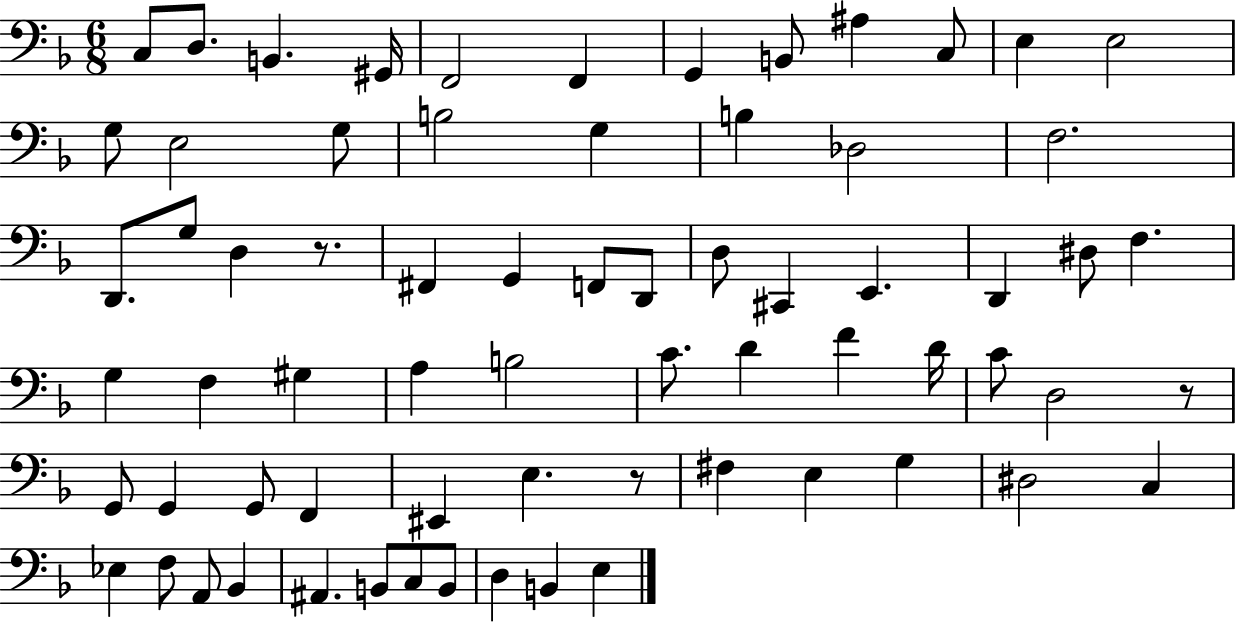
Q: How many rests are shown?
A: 3